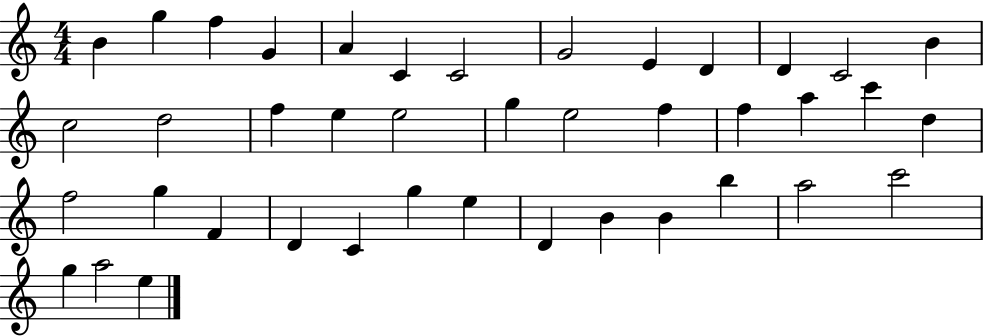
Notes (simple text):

B4/q G5/q F5/q G4/q A4/q C4/q C4/h G4/h E4/q D4/q D4/q C4/h B4/q C5/h D5/h F5/q E5/q E5/h G5/q E5/h F5/q F5/q A5/q C6/q D5/q F5/h G5/q F4/q D4/q C4/q G5/q E5/q D4/q B4/q B4/q B5/q A5/h C6/h G5/q A5/h E5/q